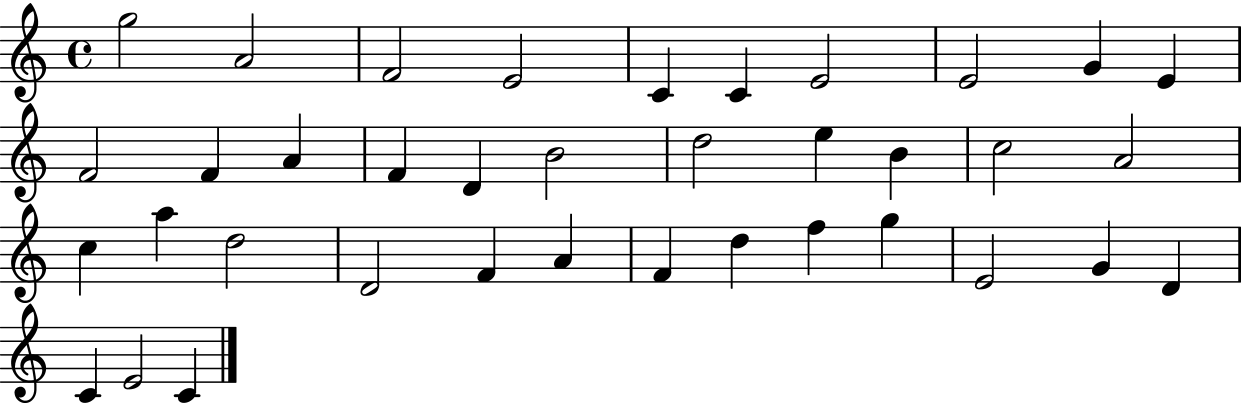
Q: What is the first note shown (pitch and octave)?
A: G5